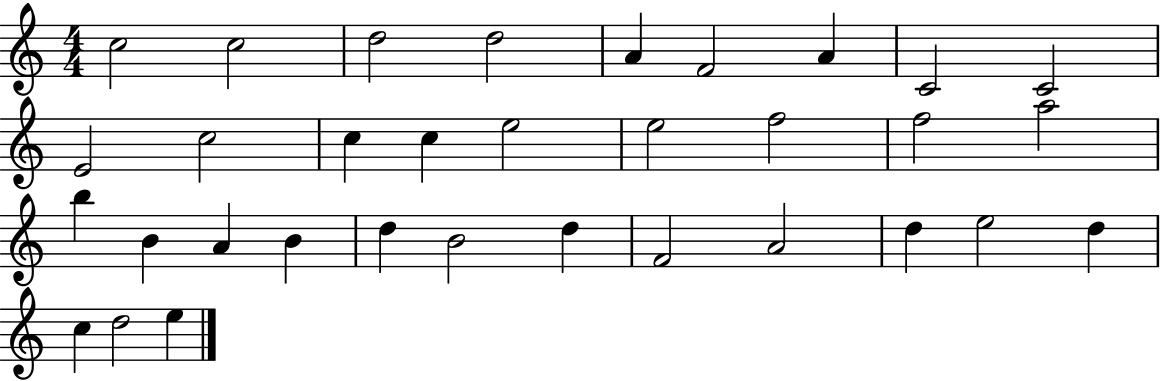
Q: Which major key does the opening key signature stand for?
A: C major